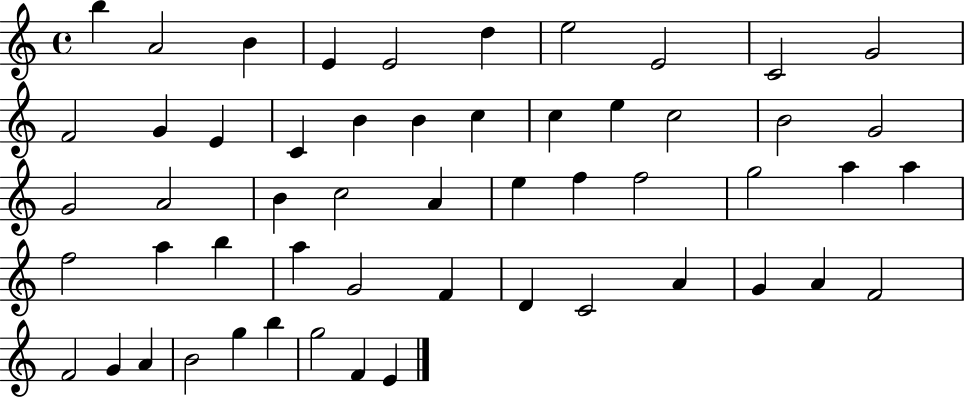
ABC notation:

X:1
T:
M:C
L:1/8
K:C
b2 A4 B2 | E2 E4 d2 | e4 E4 | C4 G4 |
F4 G2 E2 | C2 B2 B2 c2 | c2 e2 c4 | B4 G4 |
G4 A4 | B2 c4 A2 | e2 f2 f4 | g4 a2 a2 |
f4 a2 b2 | a2 G4 F2 | D2 C4 A2 | G2 A2 F4 |
F4 G2 A2 | B4 g2 b2 | g4 F2 E2 |]